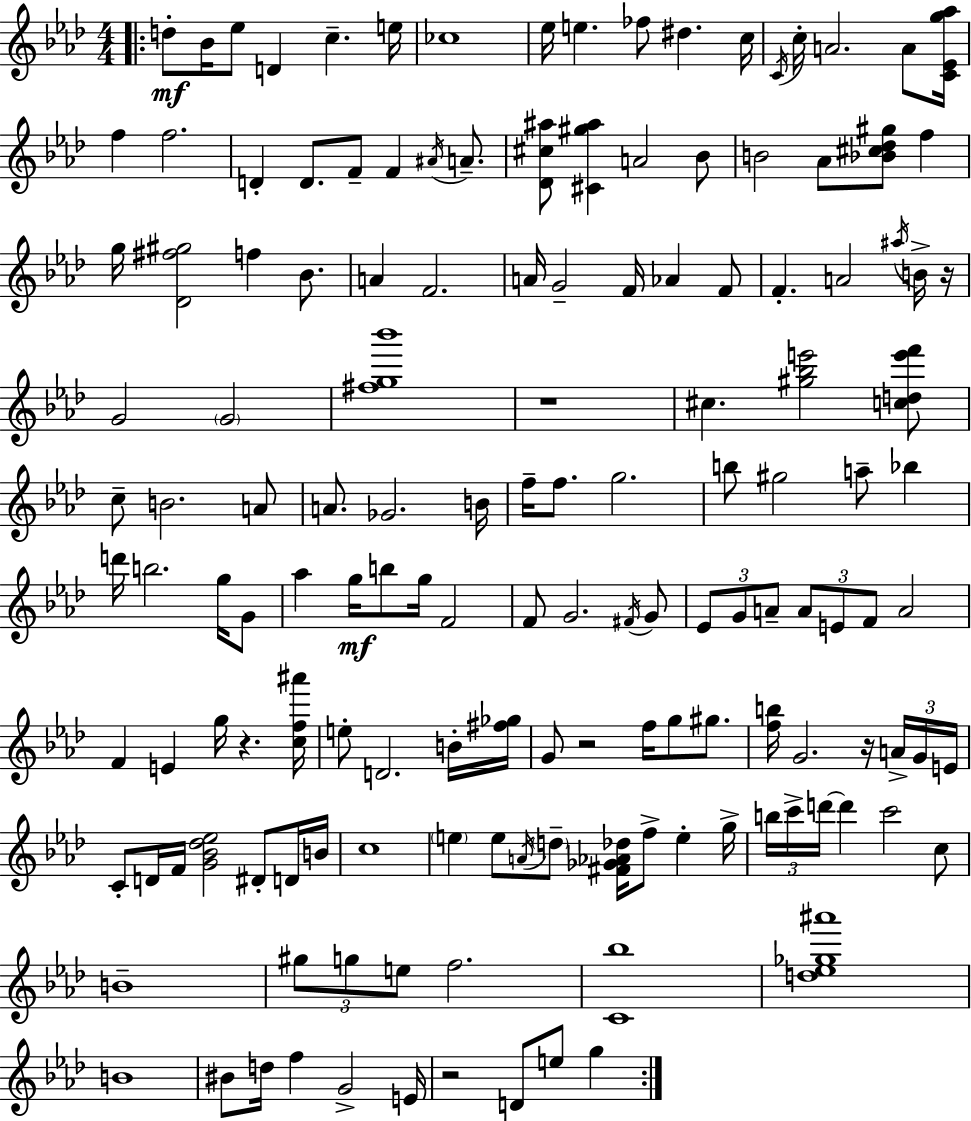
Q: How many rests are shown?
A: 6